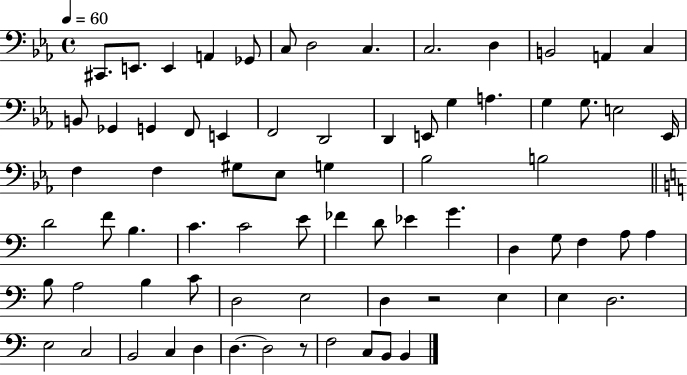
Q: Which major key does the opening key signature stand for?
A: Eb major